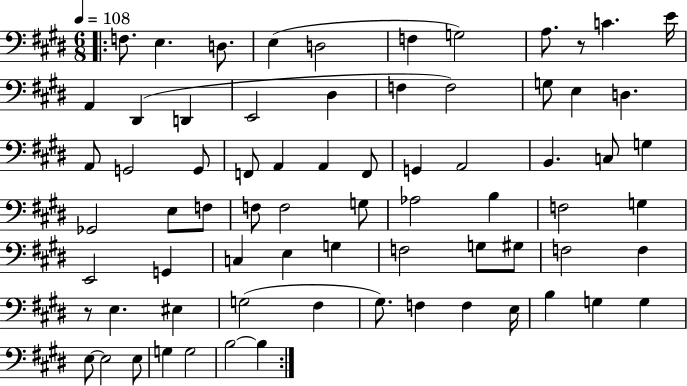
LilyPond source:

{
  \clef bass
  \numericTimeSignature
  \time 6/8
  \key e \major
  \tempo 4 = 108
  \repeat volta 2 { \bar ".|:" f8. e4. d8. | e4( d2 | f4 g2) | a8. r8 c'4. e'16 | \break a,4 dis,4( d,4 | e,2 dis4 | f4 f2) | g8 e4 d4. | \break a,8 g,2 g,8 | f,8 a,4 a,4 f,8 | g,4 a,2 | b,4. c8 g4 | \break ges,2 e8 f8 | f8 f2 g8 | aes2 b4 | f2 g4 | \break e,2 g,4 | c4 e4 g4 | f2 g8 gis8 | f2 f4 | \break r8 e4. eis4 | g2( fis4 | gis8.) f4 f4 e16 | b4 g4 g4 | \break e8~ e2 e8 | g4 g2 | b2~ b4 | }
}